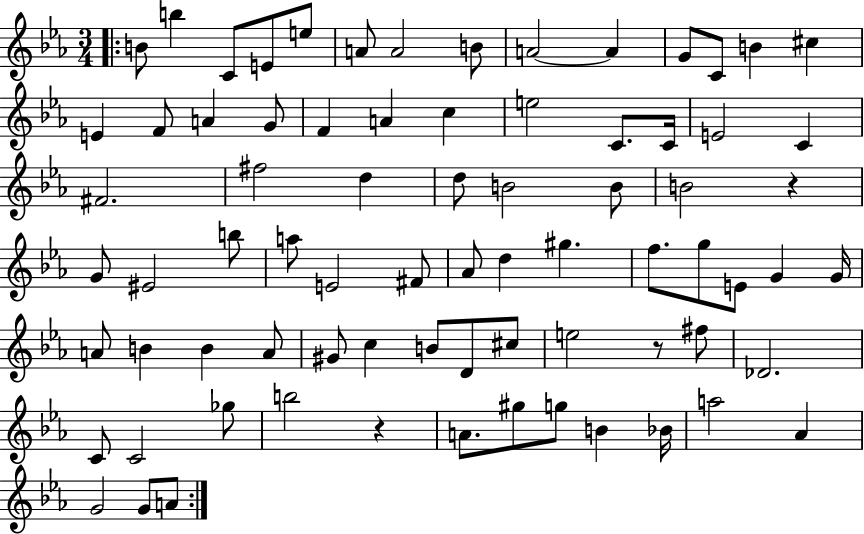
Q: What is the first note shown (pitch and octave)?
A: B4